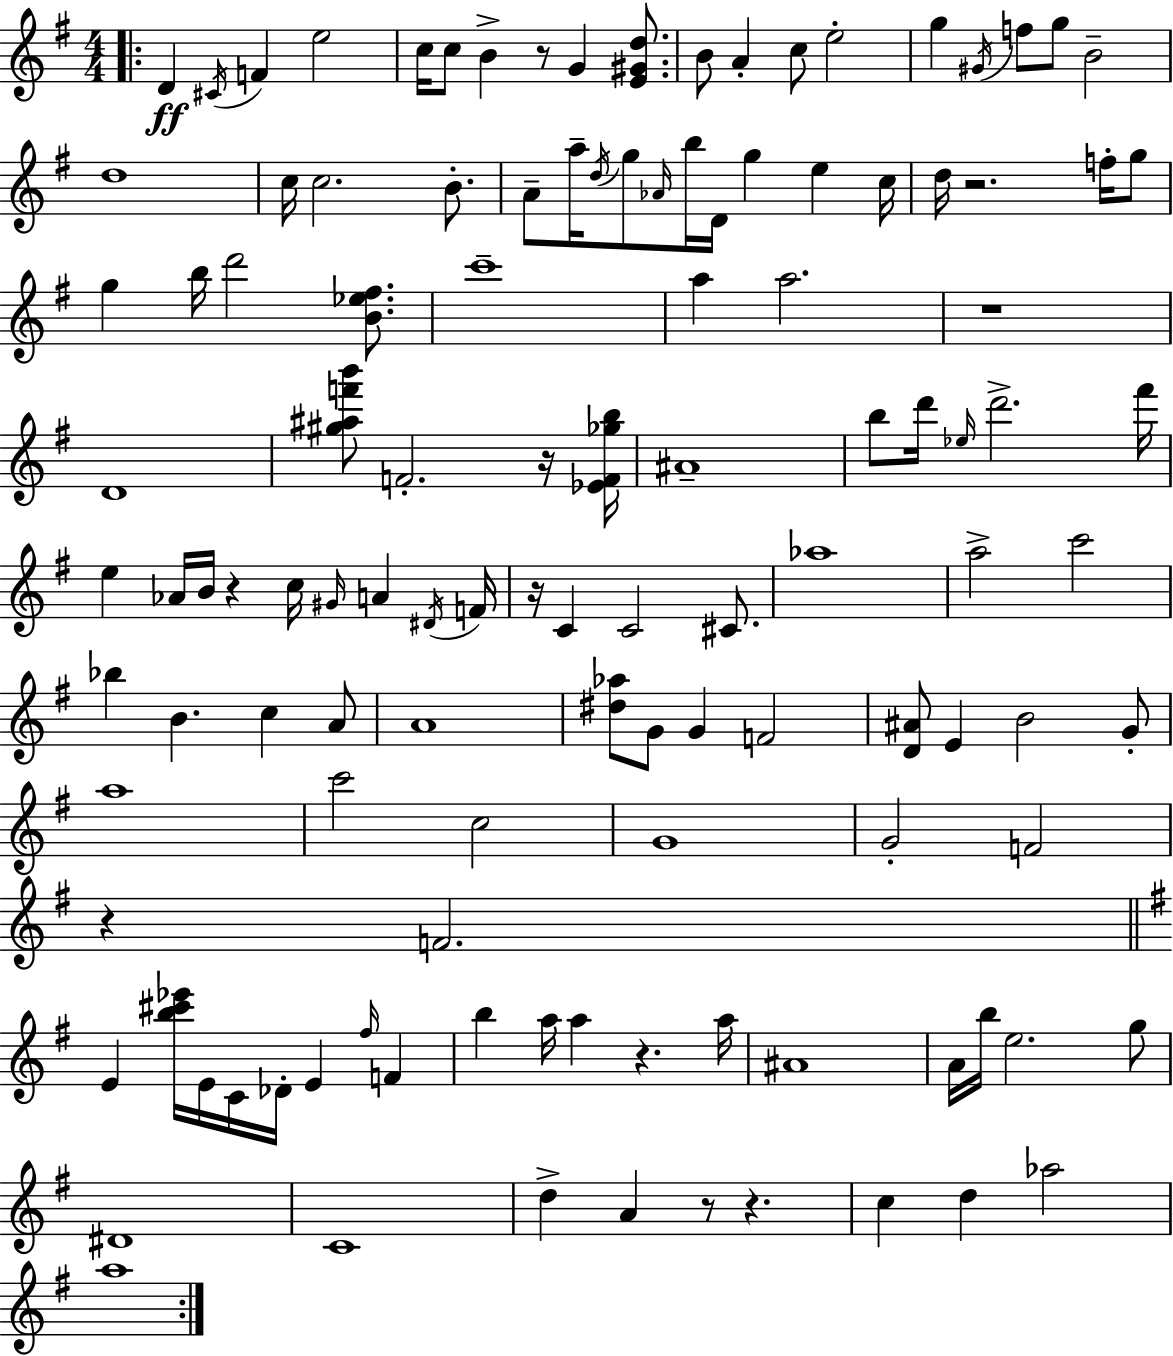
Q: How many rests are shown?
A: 10